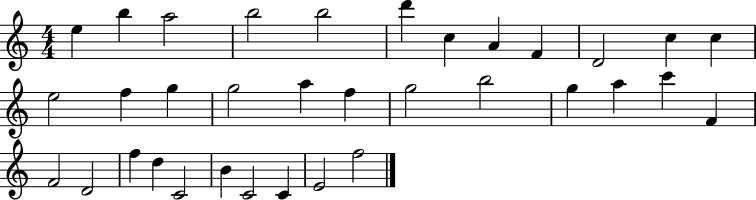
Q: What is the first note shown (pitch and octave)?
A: E5